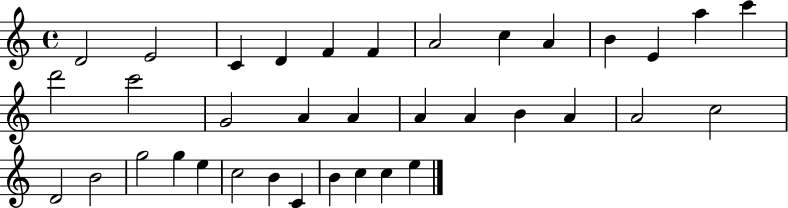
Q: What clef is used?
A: treble